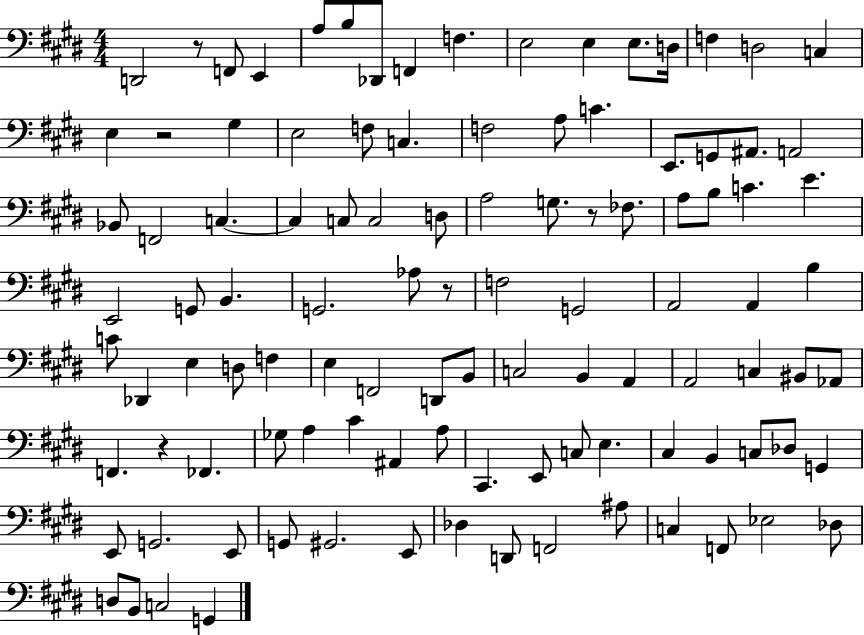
D2/h R/e F2/e E2/q A3/e B3/e Db2/e F2/q F3/q. E3/h E3/q E3/e. D3/s F3/q D3/h C3/q E3/q R/h G#3/q E3/h F3/e C3/q. F3/h A3/e C4/q. E2/e. G2/e A#2/e. A2/h Bb2/e F2/h C3/q. C3/q C3/e C3/h D3/e A3/h G3/e. R/e Fb3/e. A3/e B3/e C4/q. E4/q. E2/h G2/e B2/q. G2/h. Ab3/e R/e F3/h G2/h A2/h A2/q B3/q C4/e Db2/q E3/q D3/e F3/q E3/q F2/h D2/e B2/e C3/h B2/q A2/q A2/h C3/q B#2/e Ab2/e F2/q. R/q Fb2/q. Gb3/e A3/q C#4/q A#2/q A3/e C#2/q. E2/e C3/e E3/q. C#3/q B2/q C3/e Db3/e G2/q E2/e G2/h. E2/e G2/e G#2/h. E2/e Db3/q D2/e F2/h A#3/e C3/q F2/e Eb3/h Db3/e D3/e B2/e C3/h G2/q